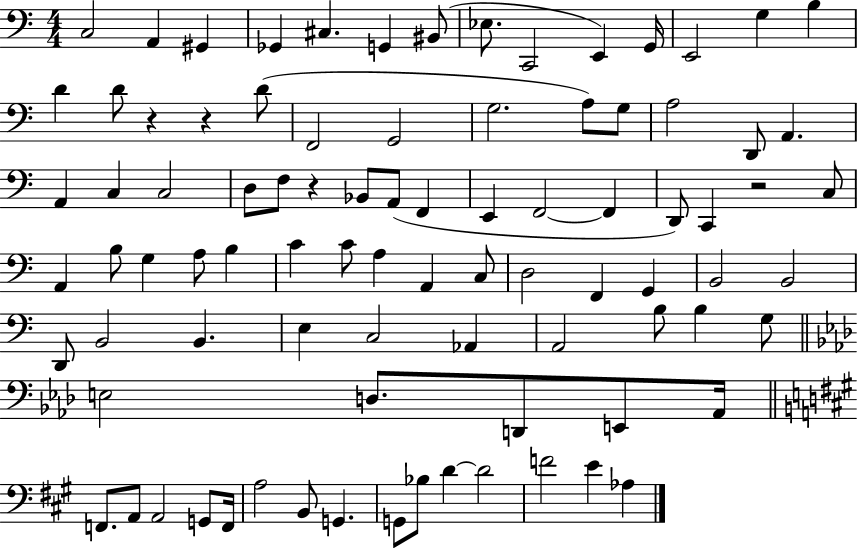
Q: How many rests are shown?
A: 4